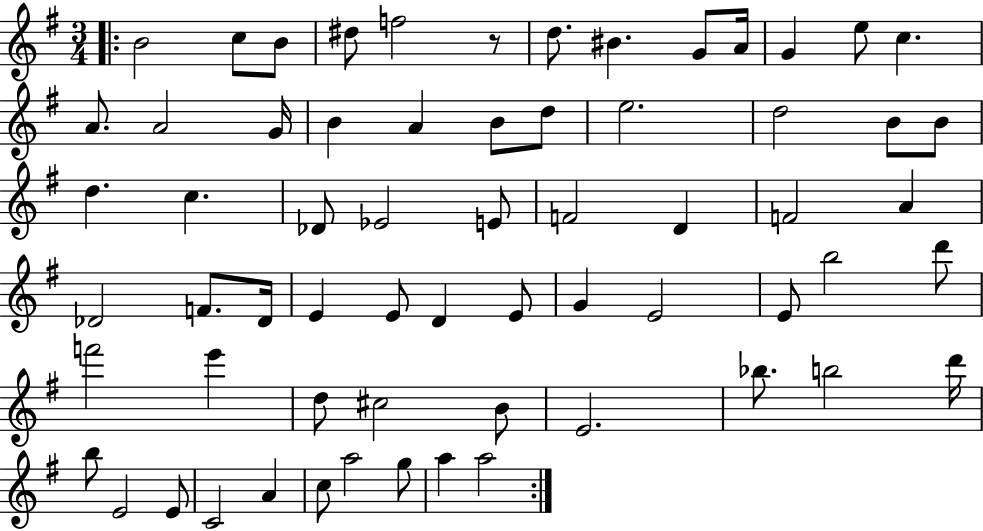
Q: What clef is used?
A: treble